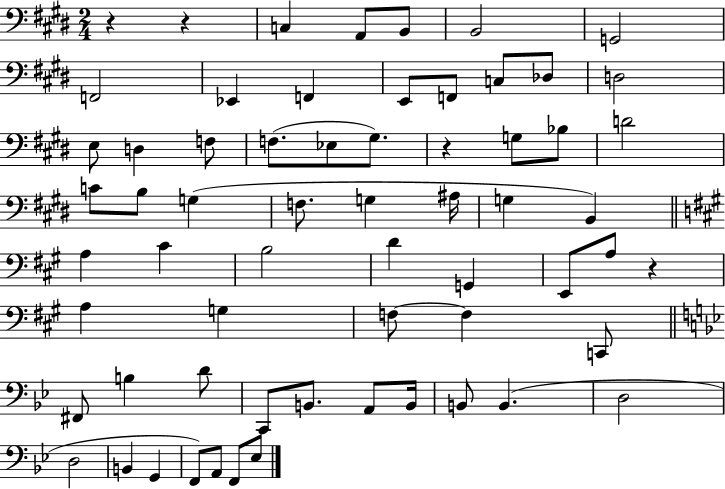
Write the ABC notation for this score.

X:1
T:
M:2/4
L:1/8
K:E clef=bass
z2 z2 | =C,2 A,, B,, | B,,4 | =G,,4 |
=F,,4 | _E,,2 =F,,2 | E,, =F,, =C, _D, | =D,4 |
E, =D,2 =F, | (=F,3/2 _E, G,3/2) | z2 =G, _B, | =D4 |
=C B, (=G,2 | =F,3/2 =G,2 ^A,/2 | =G,2 B,,2) ||
K:A clef=bass
A,2 C2 | B,4 | D2 =G,,2 | E,, A, z2 |
A,2 =G,2 | =F,- =F,2 =C,, ||
K:Bb clef=bass
^F,, =B,2 D | C,, =B,,3/2 A,, =B,,/2 | =B,, (=B,,3 | D,4 |
D,4 | =B,,2 G,,2 | F,,) A,, F,, E, |]